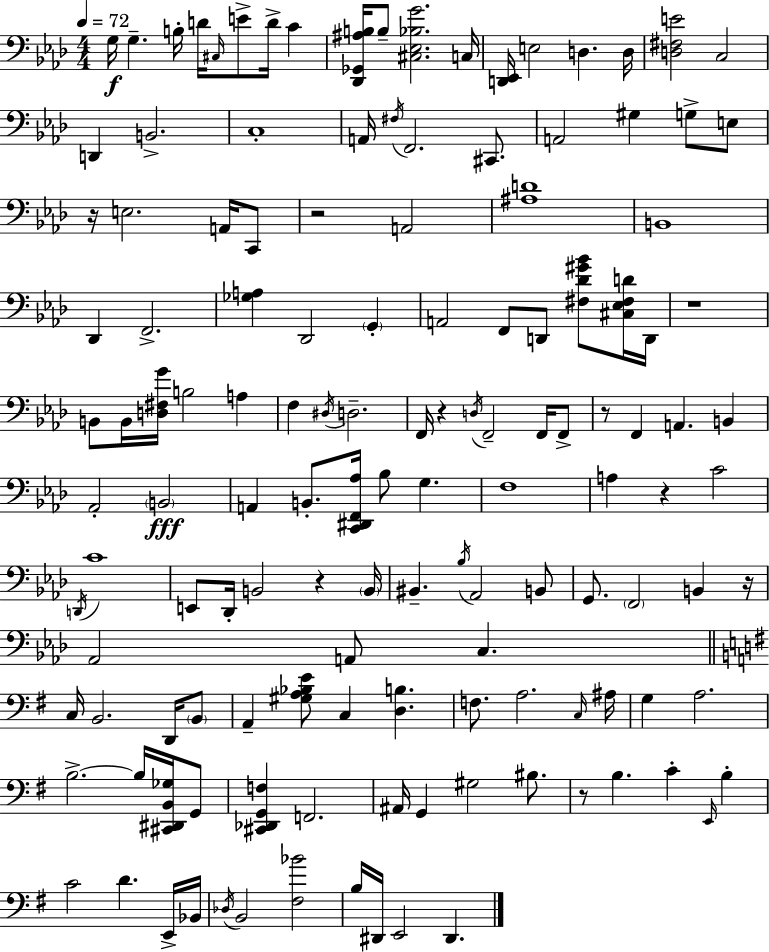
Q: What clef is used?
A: bass